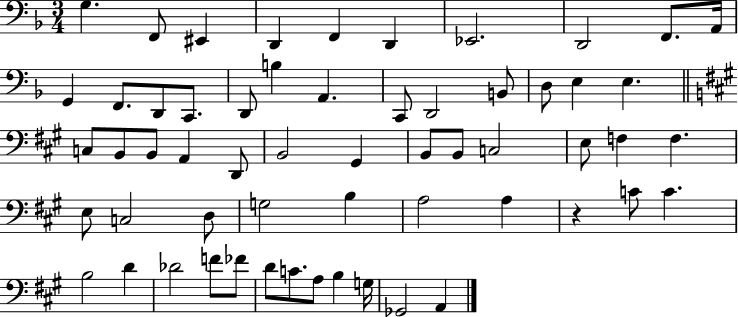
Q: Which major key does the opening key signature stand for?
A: F major